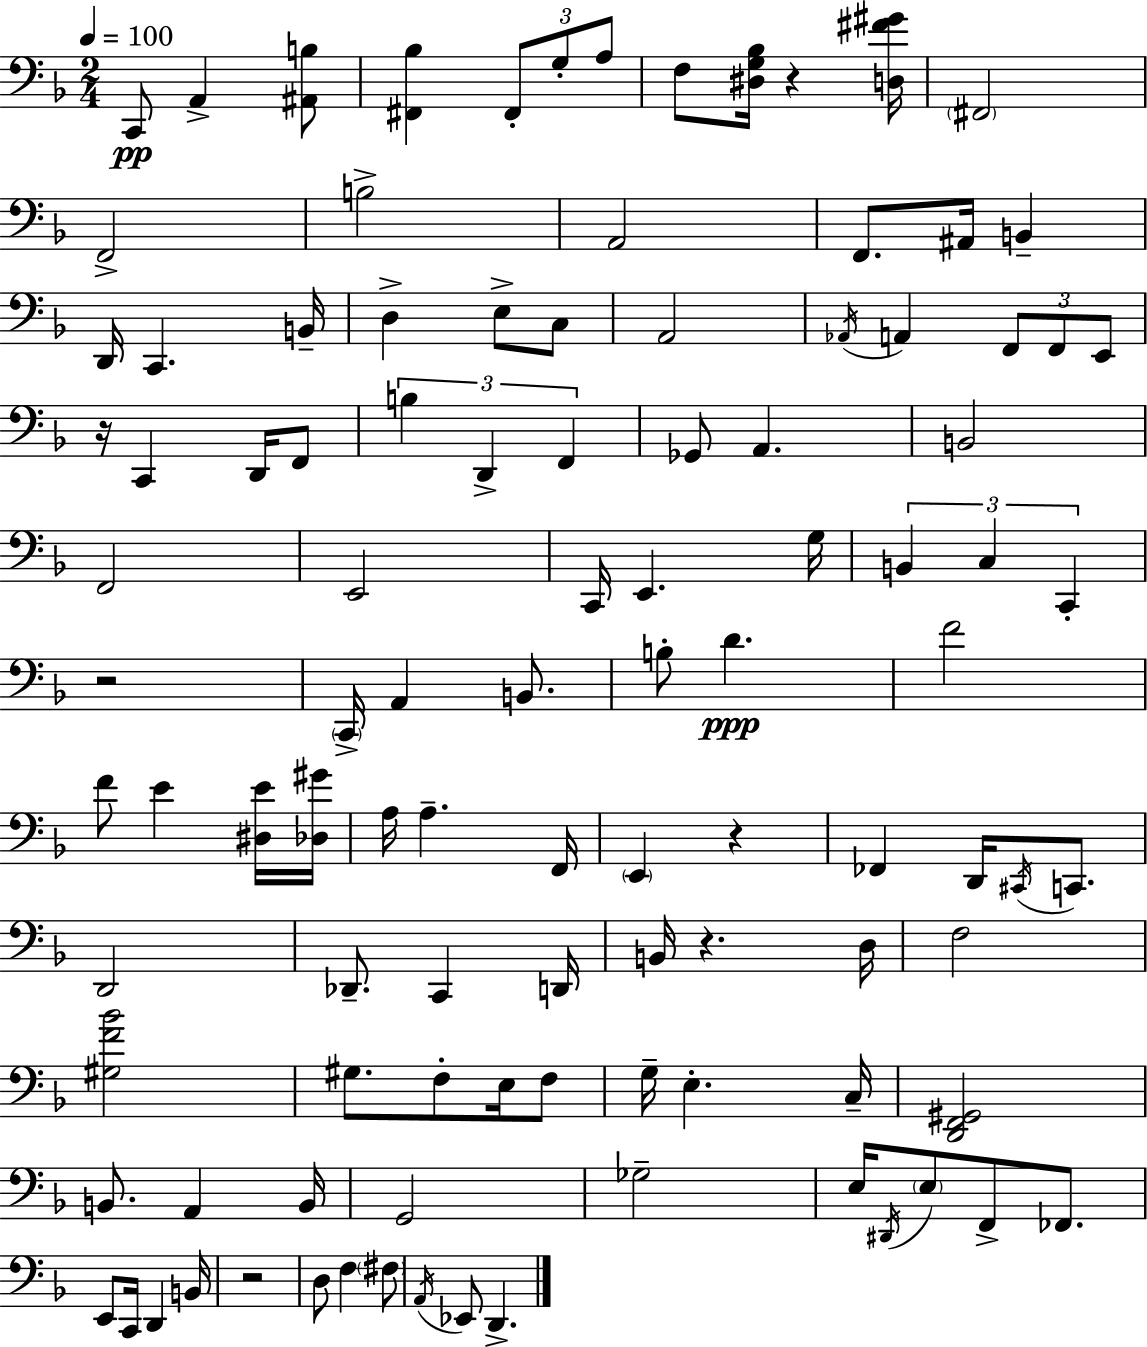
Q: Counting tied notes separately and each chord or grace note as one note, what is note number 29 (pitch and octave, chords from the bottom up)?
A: E2